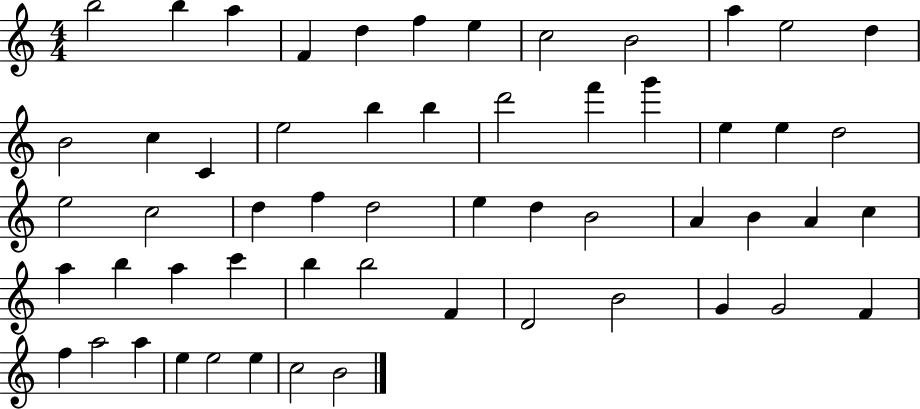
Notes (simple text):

B5/h B5/q A5/q F4/q D5/q F5/q E5/q C5/h B4/h A5/q E5/h D5/q B4/h C5/q C4/q E5/h B5/q B5/q D6/h F6/q G6/q E5/q E5/q D5/h E5/h C5/h D5/q F5/q D5/h E5/q D5/q B4/h A4/q B4/q A4/q C5/q A5/q B5/q A5/q C6/q B5/q B5/h F4/q D4/h B4/h G4/q G4/h F4/q F5/q A5/h A5/q E5/q E5/h E5/q C5/h B4/h